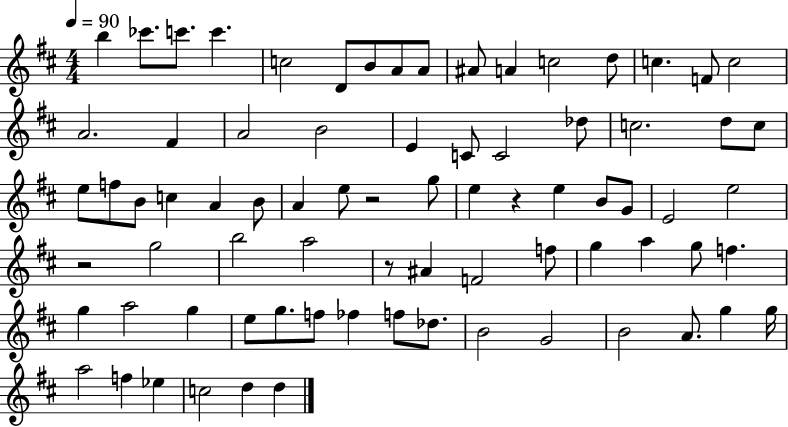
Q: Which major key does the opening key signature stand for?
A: D major